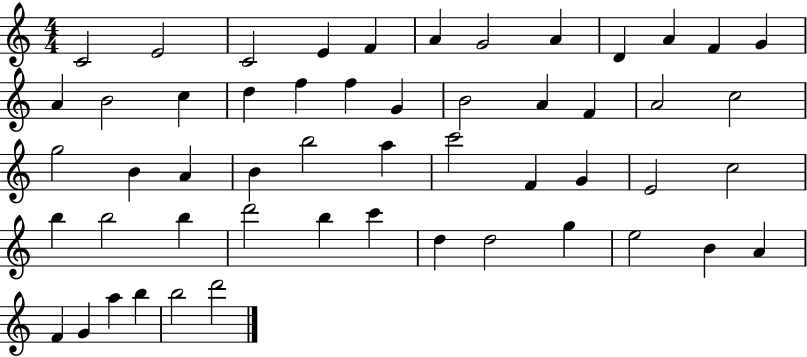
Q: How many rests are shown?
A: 0